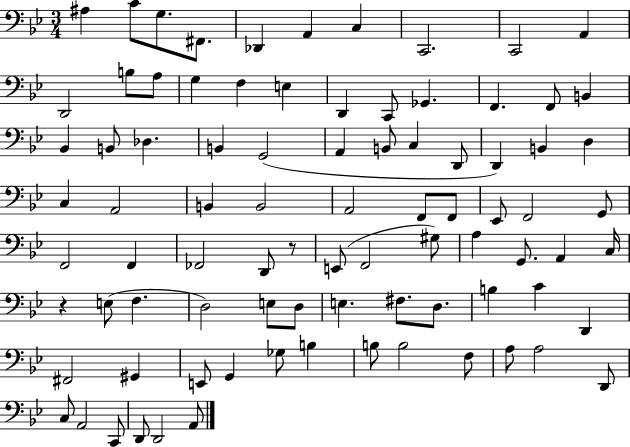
A#3/q C4/e G3/e. F#2/e. Db2/q A2/q C3/q C2/h. C2/h A2/q D2/h B3/e A3/e G3/q F3/q E3/q D2/q C2/e Gb2/q. F2/q. F2/e B2/q Bb2/q B2/e Db3/q. B2/q G2/h A2/q B2/e C3/q D2/e D2/q B2/q D3/q C3/q A2/h B2/q B2/h A2/h F2/e F2/e Eb2/e F2/h G2/e F2/h F2/q Fb2/h D2/e R/e E2/e F2/h G#3/e A3/q G2/e. A2/q C3/s R/q E3/e F3/q. D3/h E3/e D3/e E3/q. F#3/e. D3/e. B3/q C4/q D2/q F#2/h G#2/q E2/e G2/q Gb3/e B3/q B3/e B3/h F3/e A3/e A3/h D2/e C3/e A2/h C2/e D2/e D2/h A2/e